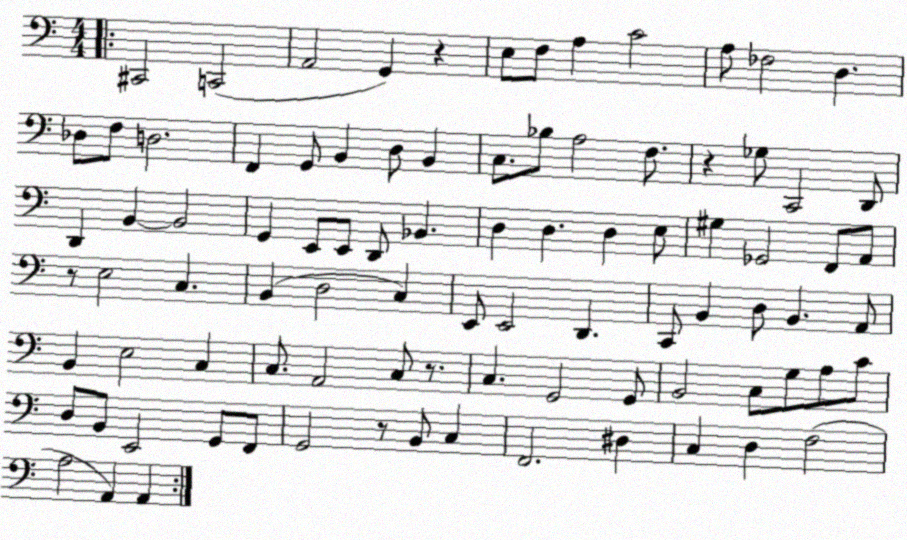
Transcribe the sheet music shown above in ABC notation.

X:1
T:
M:4/4
L:1/8
K:C clef=bass
|: ^C,,4 (=C,,4 | A,,4 G,,2) z2 | E, F, A,2 C4 | A, _F,4 D,3 |
_D, F, =D,6 | F,,2 G,, B,,2 D, B,,2 | C,3/2 _B, A,4 F,3/2 | z2 _G, C,,4 D,, |
D,,2 B,,2- B,,4 | G,,2 E,, E,, D,, _B,,3 | D,2 D,3 D,2 E, | ^G,2 _G,,4 F,, A,, |
z E,4 C,3 | (B,,2 D,4 C,2) | E,, E,,4 D,,3 | C,, B,,2 D, B,,3 A,, |
B,,2 E,4 C,2 | C,3/2 A,,4 C, z3/2 | C,3 G,,4 G,, | B,,4 C, G, A, C |
D, B,, E,,4 G,, F,, | G,,4 z B,, C,2 | F,,6 ^D,2 | C,2 D,2 (F,4 |
A,4 A,,2) A,,2 :|